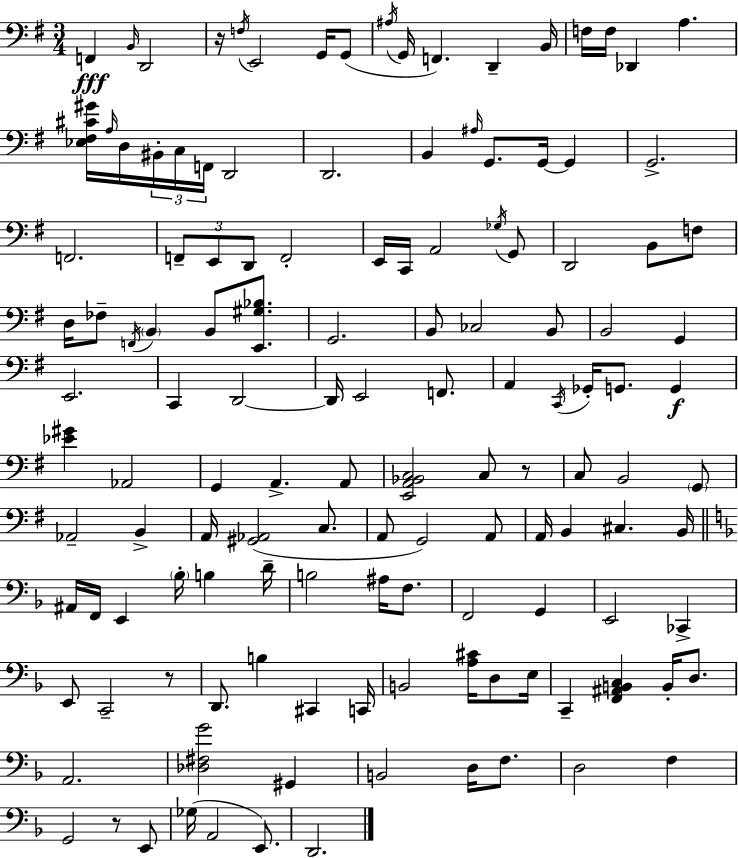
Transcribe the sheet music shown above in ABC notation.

X:1
T:
M:3/4
L:1/8
K:Em clef=bass
!fff!=F,,2 {B,,/2} D,,4 | z/2 {/=F,/2} E,,4 G,,/2 (G,, | {/^A,/2} G,,/2 =F,,3) !tenuto!D,,2 B,,/2 | =F,/2 =F,/2 _D,,2 A,3 |
[_E,F,^C^G]/2 {A,/2} D,/2 (3.^B,,/2 =C,/2 =F,,/2 D,,4 | D,,6 | B,,2 {^A,/2} G,,3/2 G,,/2- G,,2 | !accent!G,,6 |
=F,,6 | (3!tenuto!=F,, E,, D,, .=F,,4 | E,,/2 C,,/2 A,,4 {/_G,/2} =G,, | D,,4 B,, =F, |
D,/2 !tenuto!_F, {/=F,,/2} B,,2 B,, [E,,^G,_B,]3/2 | G,,6 | B,, _C,4 B,, | B,,4 G,,2 |
E,,6 | C,,2 D,,4- | D,,/2 E,,4 =F,,3/2 | A,,2 {/C,,/2} ._G,,/2 =G,,3/2 !f!=G,,2 |
[_E^G]2 _A,,4 | G,,2 !accent!A,,3 A,, | [E,,A,,_B,,C,]4 C, z | C, B,,4 G,, |
!tenuto!_A,,4 !accent!B,,2 | A,,/2 ([^G,,_A,,]4 C,3/2 | A,, G,,4) A,, | A,,/2 B,,2 ^C,3 B,,/2 ||
K:Dm clef=bass
^A,,/2 F,,/2 E,,2 .B,/2 =B,2 !tenuto!D/2 | =B,4 ^A,/2 F,3/2 | F,,4 G,,2 | E,,4 !accent!_C,,2 |
E,, !tenuto!C,,4 z | D,,3/2 =B,2 ^C,,2 =C,,/2 | =B,,4 [A,^C]/2 D, E,/2 | !tenuto!C,,2 [F,,^A,,=B,,C,]2 .=B,,/2 D,3/2 |
A,,6 | [_D,^F,G]4 ^G,,2 | =B,,4 D,/2 F,3/2 | D,4 F,2 |
G,,4 z E,, | (_G,/2 A,,4 E,,3/2) | D,,6 |]